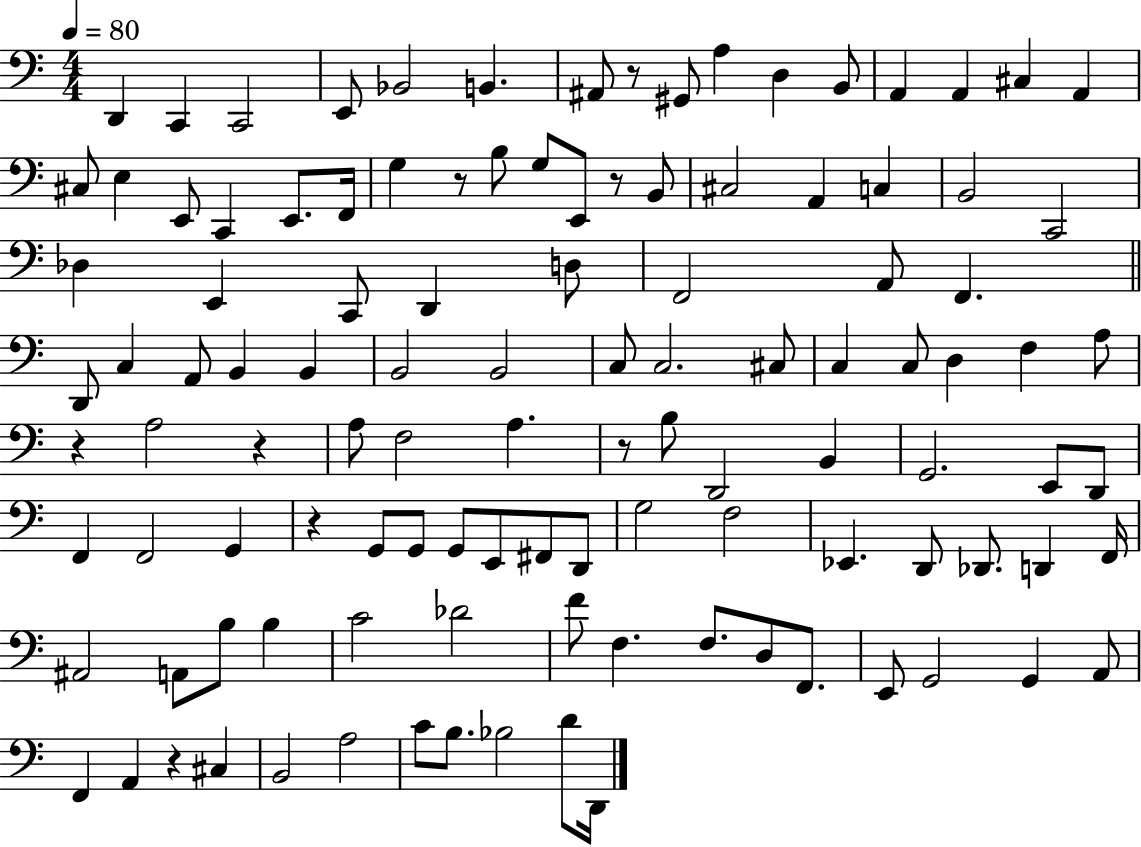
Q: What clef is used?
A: bass